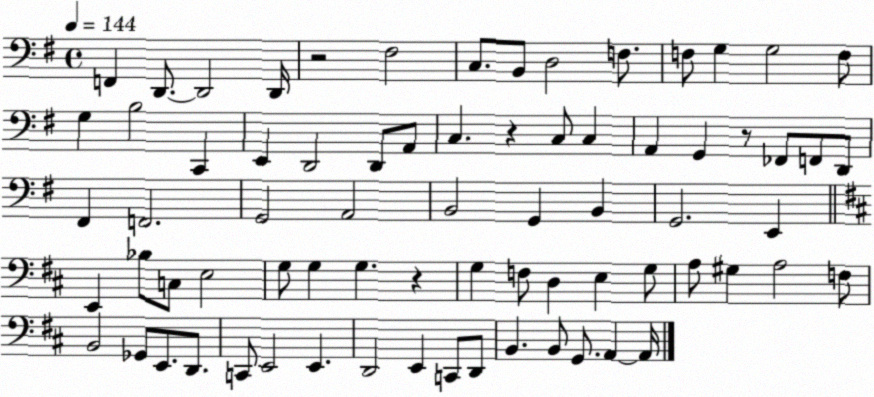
X:1
T:
M:C
L:1/8
Q:1/4=144
K:G clef=bass
=F,,2 D,,3/2- D,,4 D,,/2 | z4 F,4 | C,3/2 B,, D,4 =F,3/2 | =F, G,2 G,4 =F, |
G,2 B,4 C,,2 | E,,2 D,,4 D,, A,, | C,3 z2 C, C,2 | A,,2 G,,2 z _F,, =F,, D,, |
F,,2 =F,,6 | G,,4 A,,4 | B,,4 G,,2 B,,2 | G,,6 E,,2 ||
K:D clef=bass
E,,2 _B, =C, E,4 | G, G,2 G,3 z2 | G,2 =F, D,2 E,2 G, | A, ^G,2 A,4 =F, |
B,,4 _G,, E,,3/2 D,,3/2 | =C,, E,,4 E,,3 | D,,4 E,,2 =C,, D,, | B,,3 B,, G,,3/2 A,,2- A,,/2 |]